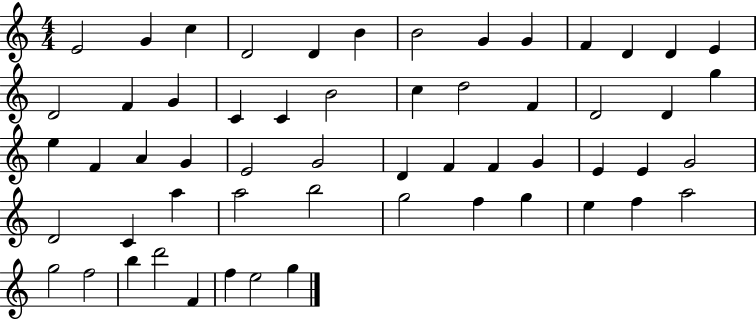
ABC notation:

X:1
T:
M:4/4
L:1/8
K:C
E4 G2 c2 | D4 D2 B2 | B4 G2 G2 | F2 D2 D2 E2 |
D4 F2 G2 | C2 C2 B4 | c2 d4 F2 | D4 D2 g2 |
e2 F2 A2 G2 | E4 G4 | D2 F2 F2 G2 | E2 E2 G4 |
D4 C2 a2 | a4 b4 | g4 f2 g2 | e2 f2 a4 |
g4 f4 | b2 d'4 F2 | f2 e4 g2 |]